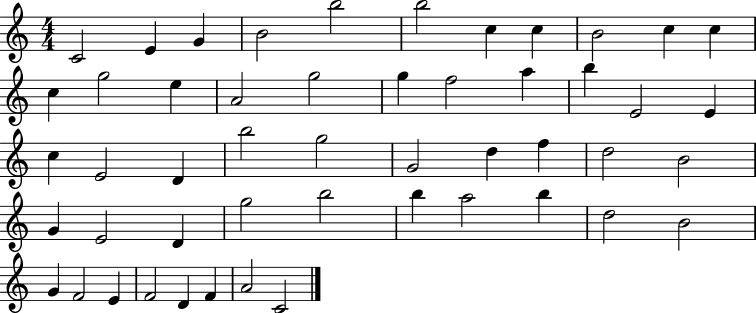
X:1
T:
M:4/4
L:1/8
K:C
C4 E2 G2 | B4 b4 | b4 c2 c2 | B4 c2 c2 |
c2 g4 e2 | A4 g4 | g2 f4 a2 | b2 E4 E2 |
c2 E4 D2 | b4 g4 | G4 d2 f2 | d4 B4 |
G2 E4 D2 | g4 b4 | b2 a4 b2 | d4 B4 |
G2 F4 E2 | F4 D2 F2 | A4 C4 |]